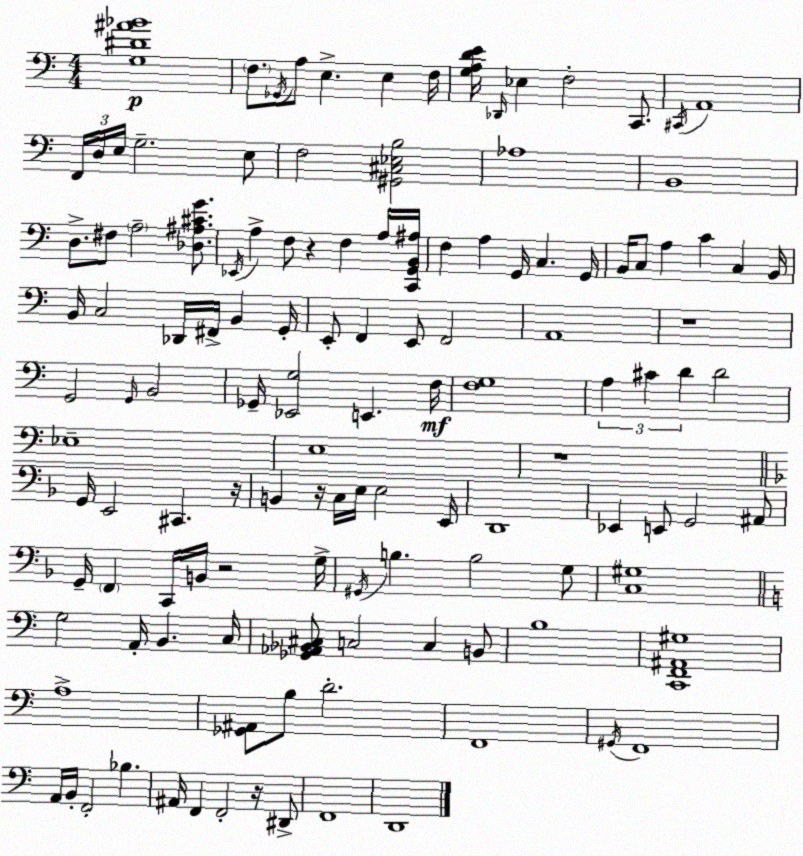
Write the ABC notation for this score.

X:1
T:
M:4/4
L:1/8
K:C clef=bass
!p![G,^D^A_B]8 | F,3/2 {/_G,,/2} A, !accent!E,3 E,2 F,/2 | [G,A,DE]/2 {_D,,/2} _E,2 .F,4 C,,3/2 | {/^C,,/2} A,,8 |
(3F,,/2 D,/2 E,/2 !tenuto!G,6 E, | F,4 [^G,,^C,_E,B,]4 | _A,8 | B,,8 |
!accent!D,3/2 ^F, !tenuto!A,4 [_D,^A,^CG]3/2 | {/_E,,/2} !accent!A,2 F, z2 F,2 A,/2 [C,,G,,B,,^A,]/2 | F,2 A,2 G,,/2 C,3 G,,/2 | B,,/2 C, A,2 C2 C,2 B,,/2 |
B,,/2 C,4 _D,,/2 !accent!^F,,/2 B,,2 .G,,/2 | .E,, F,,2 E,, F,,4 | A,,8 | z8 |
G,,4 {G,,/2} B,,4 | !tenuto!_G,,/2 [_E,,=G,]4 =E,,3 !mf!F,/2 | [F,G,]8 | (3A,2 ^C2 D2 D4 |
!tenuto!_E,8 | E,8 | z8 ||
K:F clef=bass
G,,/2 E,,4 ^C,,3 z/2 | =B,,2 z/2 C,/2 E,/2 E,4 E,,/2 | D,,8 | _E,,2 =E,, G,,4 ^A,, |
!tenuto!G,,/2 F,,2 C,,/2 =B,,/2 z4 !accent!G,/2 | {/^G,,/2} =B,3 =B,4 =G, | [C,^G,]8 ||
K:C clef=bass
G,4 .A,,/2 B,,3 C,/2 | [_G,,_A,,_B,,^C,] =C,4 =C,2 =B,, | B,8 | [C,,F,,^A,,^G,]8 |
!accent!A,8 | [_G,,^A,,] B, .D6 | F,,8 | {/^G,,/2} F,,8 |
A,,/2 .B,,/2 .F,,4 _B,3 | ^A,,/2 F,,2 .F,,4 z/2 !accent!^D,, | F,,8 | D,,8 |]